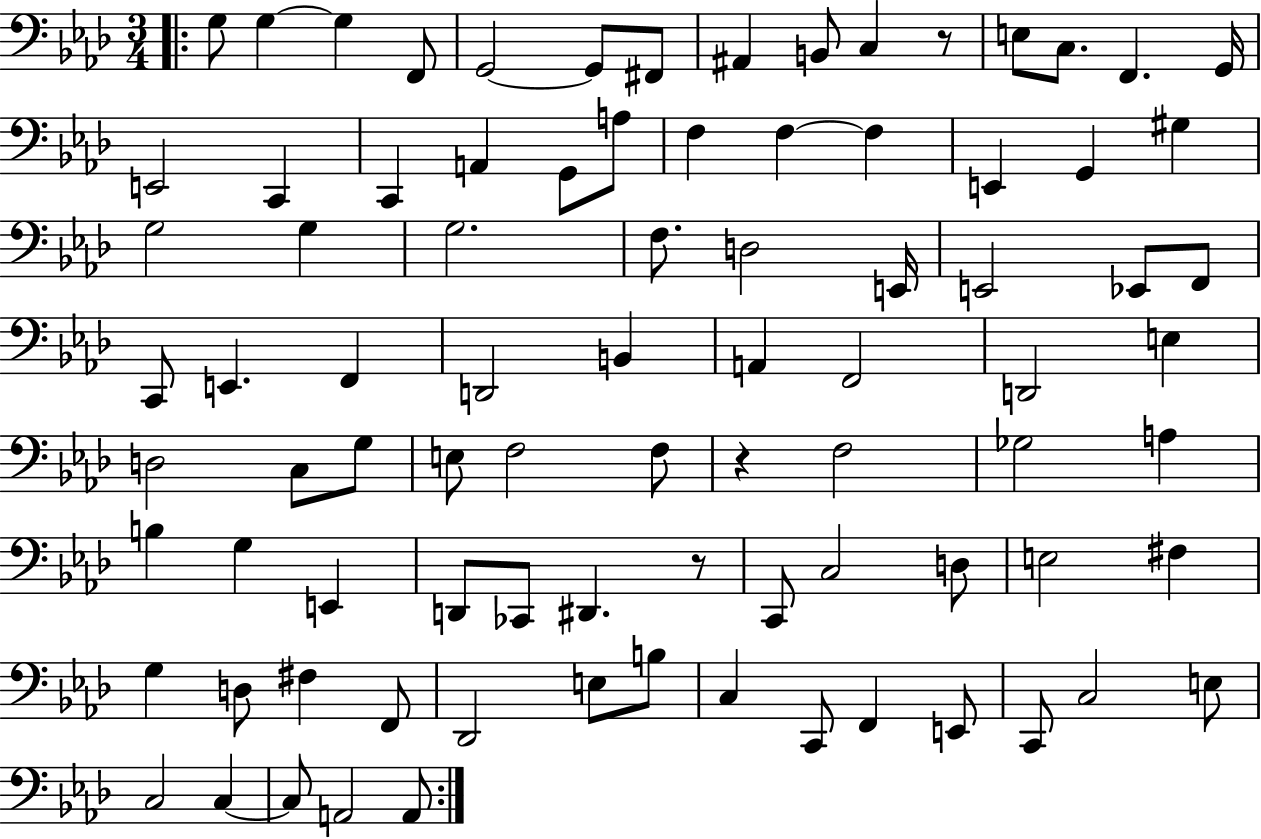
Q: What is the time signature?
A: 3/4